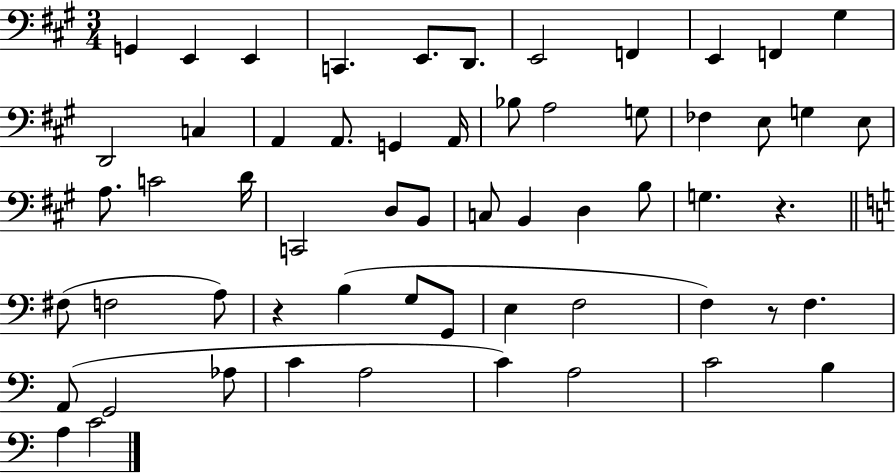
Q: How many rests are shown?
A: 3